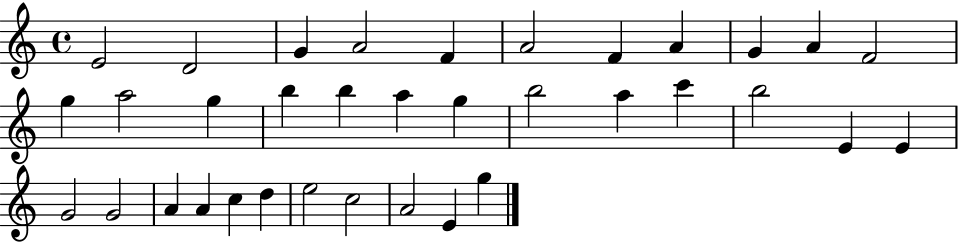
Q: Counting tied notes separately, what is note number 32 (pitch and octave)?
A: C5